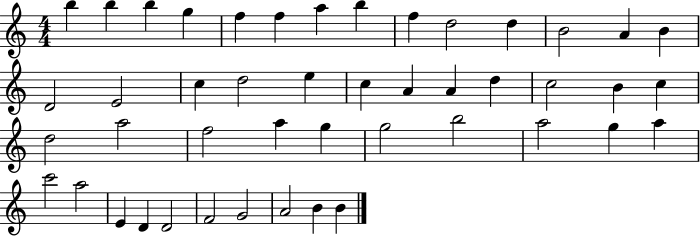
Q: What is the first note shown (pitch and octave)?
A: B5